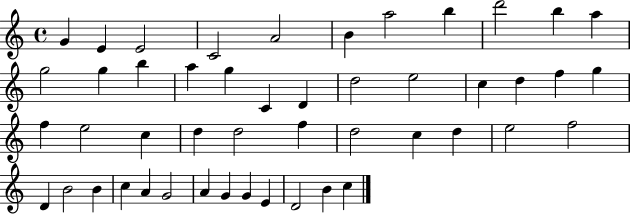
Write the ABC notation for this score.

X:1
T:
M:C
L:1/8
K:C
G2 E2 E4 | C4 A4 | B2 a4 b2 | d'4 b2 a2 |
g4 g2 b2 | a2 g2 C2 D2 | d4 e4 | c2 d2 f2 g2 |
f2 e4 c2 | d2 d4 f2 | d4 c2 d2 | e4 f4 |
D2 B4 B2 | c2 A2 G4 | A2 G2 G2 E2 | D4 B2 c2 |]